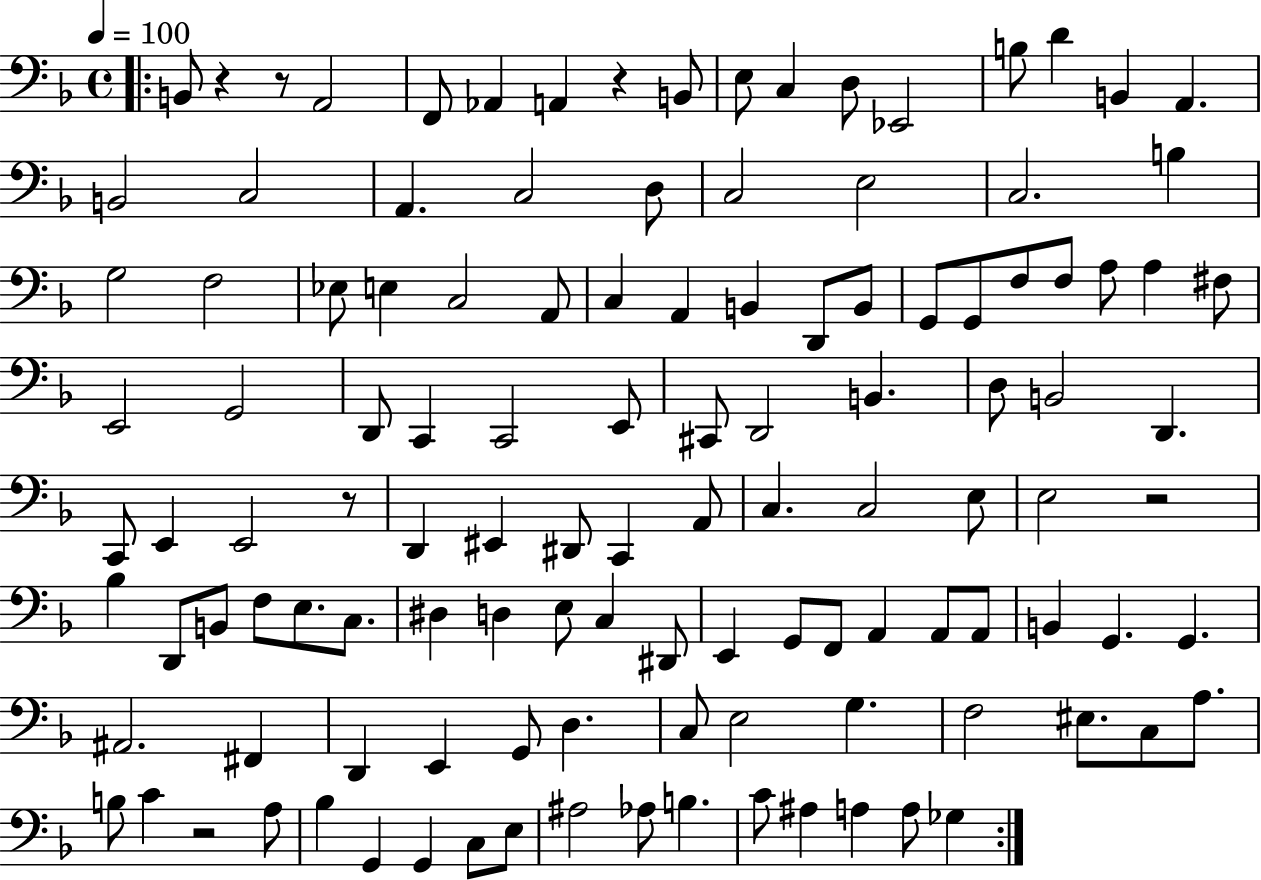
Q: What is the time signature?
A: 4/4